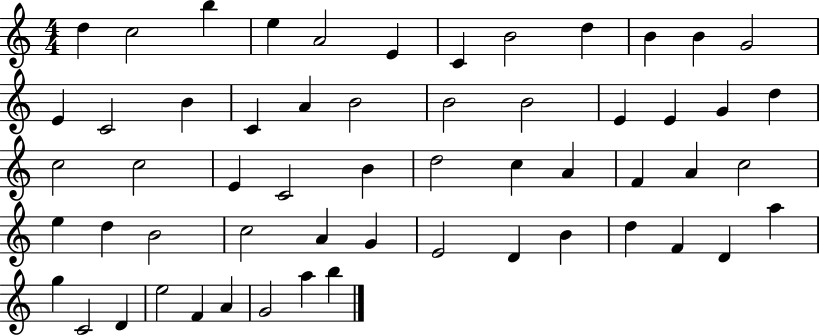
D5/q C5/h B5/q E5/q A4/h E4/q C4/q B4/h D5/q B4/q B4/q G4/h E4/q C4/h B4/q C4/q A4/q B4/h B4/h B4/h E4/q E4/q G4/q D5/q C5/h C5/h E4/q C4/h B4/q D5/h C5/q A4/q F4/q A4/q C5/h E5/q D5/q B4/h C5/h A4/q G4/q E4/h D4/q B4/q D5/q F4/q D4/q A5/q G5/q C4/h D4/q E5/h F4/q A4/q G4/h A5/q B5/q